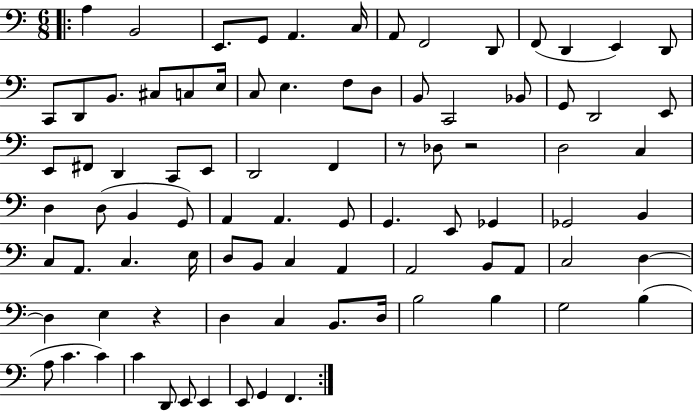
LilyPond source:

{
  \clef bass
  \numericTimeSignature
  \time 6/8
  \key c \major
  \repeat volta 2 { \bar ".|:" a4 b,2 | e,8. g,8 a,4. c16 | a,8 f,2 d,8 | f,8( d,4 e,4) d,8 | \break c,8 d,8 b,8. cis8 c8 e16 | c8 e4. f8 d8 | b,8 c,2 bes,8 | g,8 d,2 e,8 | \break e,8 fis,8 d,4 c,8 e,8 | d,2 f,4 | r8 des8 r2 | d2 c4 | \break d4 d8( b,4 g,8) | a,4 a,4. g,8 | g,4. e,8 ges,4 | ges,2 b,4 | \break c8 a,8. c4. e16 | d8 b,8 c4 a,4 | a,2 b,8 a,8 | c2 d4~ | \break d4 e4 r4 | d4 c4 b,8. d16 | b2 b4 | g2 b4( | \break a8 c'4. c'4) | c'4 d,8 e,8 e,4 | e,8 g,4 f,4. | }
}